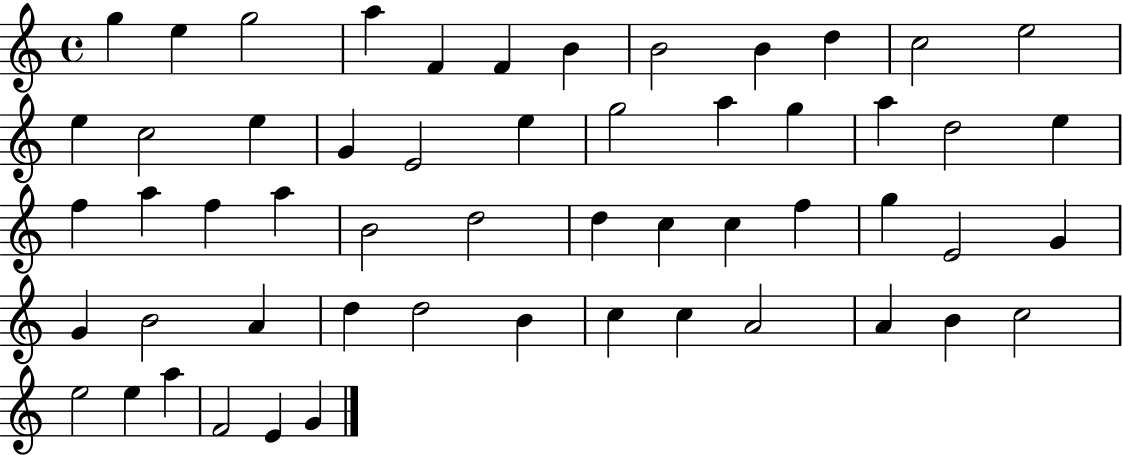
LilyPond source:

{
  \clef treble
  \time 4/4
  \defaultTimeSignature
  \key c \major
  g''4 e''4 g''2 | a''4 f'4 f'4 b'4 | b'2 b'4 d''4 | c''2 e''2 | \break e''4 c''2 e''4 | g'4 e'2 e''4 | g''2 a''4 g''4 | a''4 d''2 e''4 | \break f''4 a''4 f''4 a''4 | b'2 d''2 | d''4 c''4 c''4 f''4 | g''4 e'2 g'4 | \break g'4 b'2 a'4 | d''4 d''2 b'4 | c''4 c''4 a'2 | a'4 b'4 c''2 | \break e''2 e''4 a''4 | f'2 e'4 g'4 | \bar "|."
}